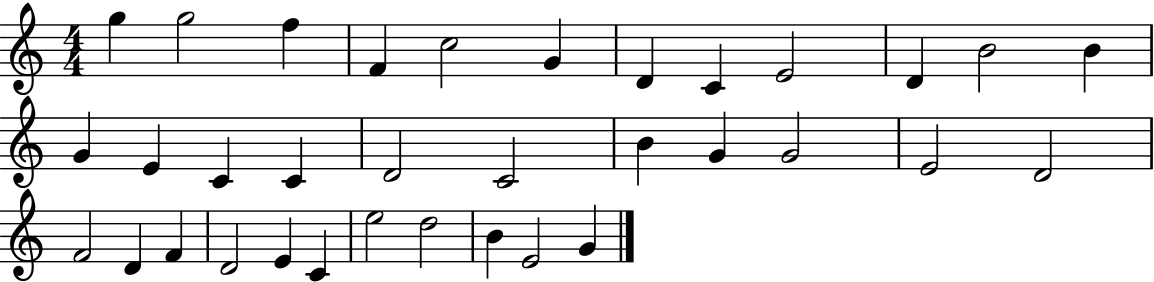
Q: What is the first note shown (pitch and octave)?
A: G5